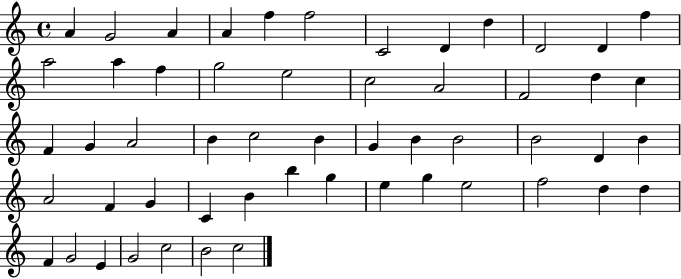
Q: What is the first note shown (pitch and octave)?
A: A4